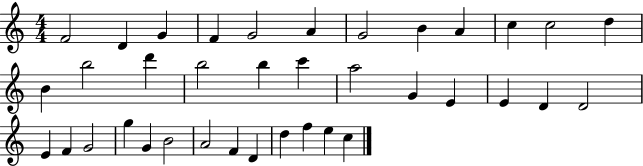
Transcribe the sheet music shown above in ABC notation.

X:1
T:
M:4/4
L:1/8
K:C
F4 D2 G2 | F2 G4 A2 | G4 B2 A2 | c2 c4 d2 |
B2 b4 d'2 | b4 b2 c'2 | a4 G2 E2 | E2 D2 D4 |
E2 F2 G4 | g2 G2 B4 | A4 F2 D2 | d2 f2 e2 c2 |]